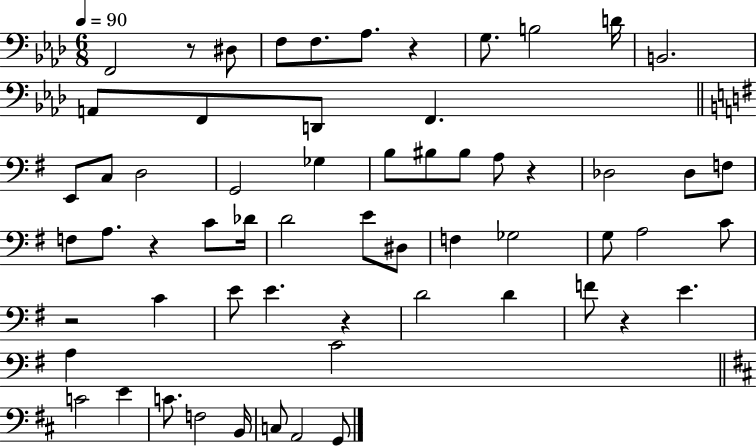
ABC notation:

X:1
T:
M:6/8
L:1/8
Q:1/4=90
K:Ab clef=bass
F,,4 z ^D, | F, F,3/2 A,3/2 z2 | G,3/2 =B,4 =D/2 | =B,,6 |
=A,, F,, =D,, F,,3 ||
K:G clef=bass
E,, C, D,4 | G,,4 _G,2 | B, ^B, ^B, A, z2 | _D,4 _D, =F, |
=F, A,3/2 z2 C _D/2 | D4 E ^D, | =F,2 _G,4 | G, A,4 C |
z4 C2 | E E3 z2 | D4 D2 | =F z2 E3 |
A,2 C4 ||
K:Bm clef=bass
=C4 E2 | =C3/2 =F,4 B,,/2 | =C, A,,4 G,, |]